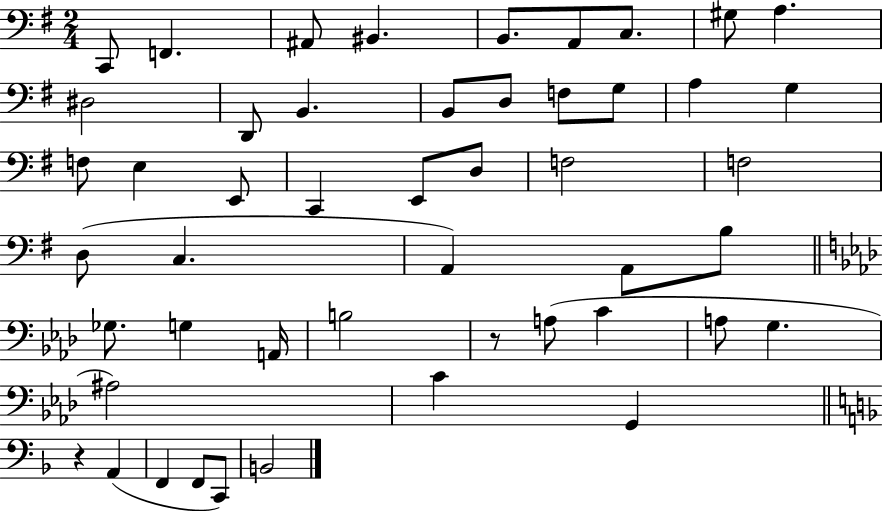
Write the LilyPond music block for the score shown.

{
  \clef bass
  \numericTimeSignature
  \time 2/4
  \key g \major
  c,8 f,4. | ais,8 bis,4. | b,8. a,8 c8. | gis8 a4. | \break dis2 | d,8 b,4. | b,8 d8 f8 g8 | a4 g4 | \break f8 e4 e,8 | c,4 e,8 d8 | f2 | f2 | \break d8( c4. | a,4) a,8 b8 | \bar "||" \break \key aes \major ges8. g4 a,16 | b2 | r8 a8( c'4 | a8 g4. | \break ais2) | c'4 g,4 | \bar "||" \break \key f \major r4 a,4( | f,4 f,8 c,8) | b,2 | \bar "|."
}